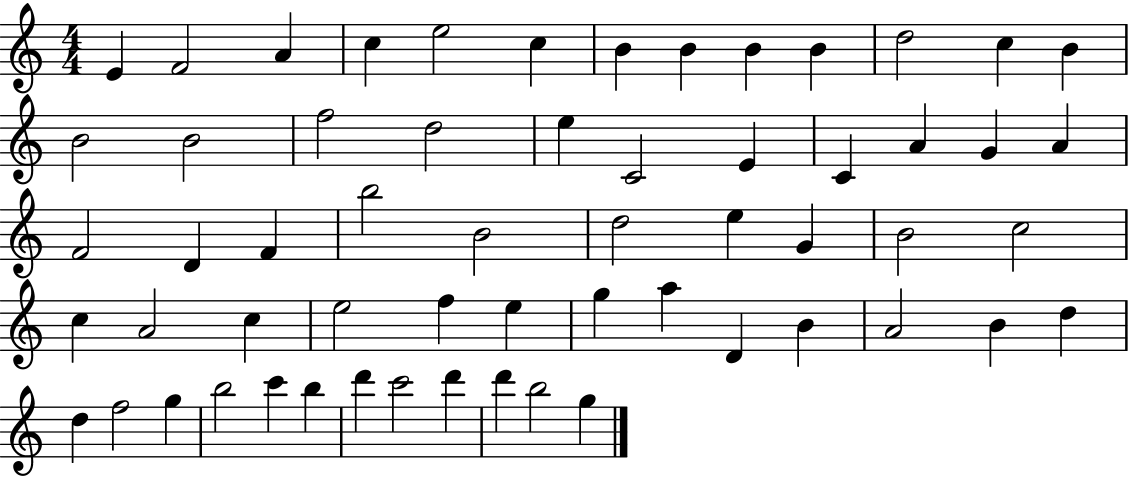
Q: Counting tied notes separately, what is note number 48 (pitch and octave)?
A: D5